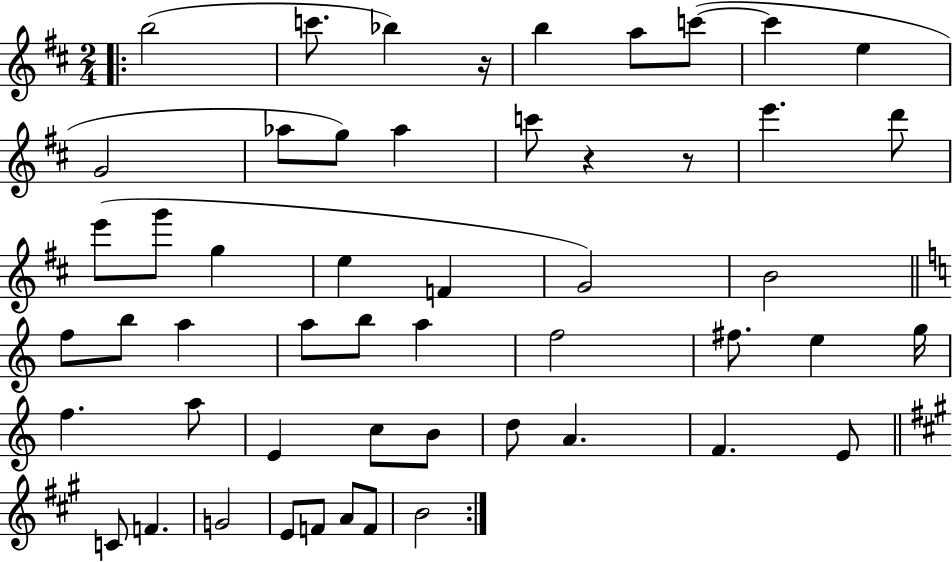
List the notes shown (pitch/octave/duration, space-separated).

B5/h C6/e. Bb5/q R/s B5/q A5/e C6/e C6/q E5/q G4/h Ab5/e G5/e Ab5/q C6/e R/q R/e E6/q. D6/e E6/e G6/e G5/q E5/q F4/q G4/h B4/h F5/e B5/e A5/q A5/e B5/e A5/q F5/h F#5/e. E5/q G5/s F5/q. A5/e E4/q C5/e B4/e D5/e A4/q. F4/q. E4/e C4/e F4/q. G4/h E4/e F4/e A4/e F4/e B4/h